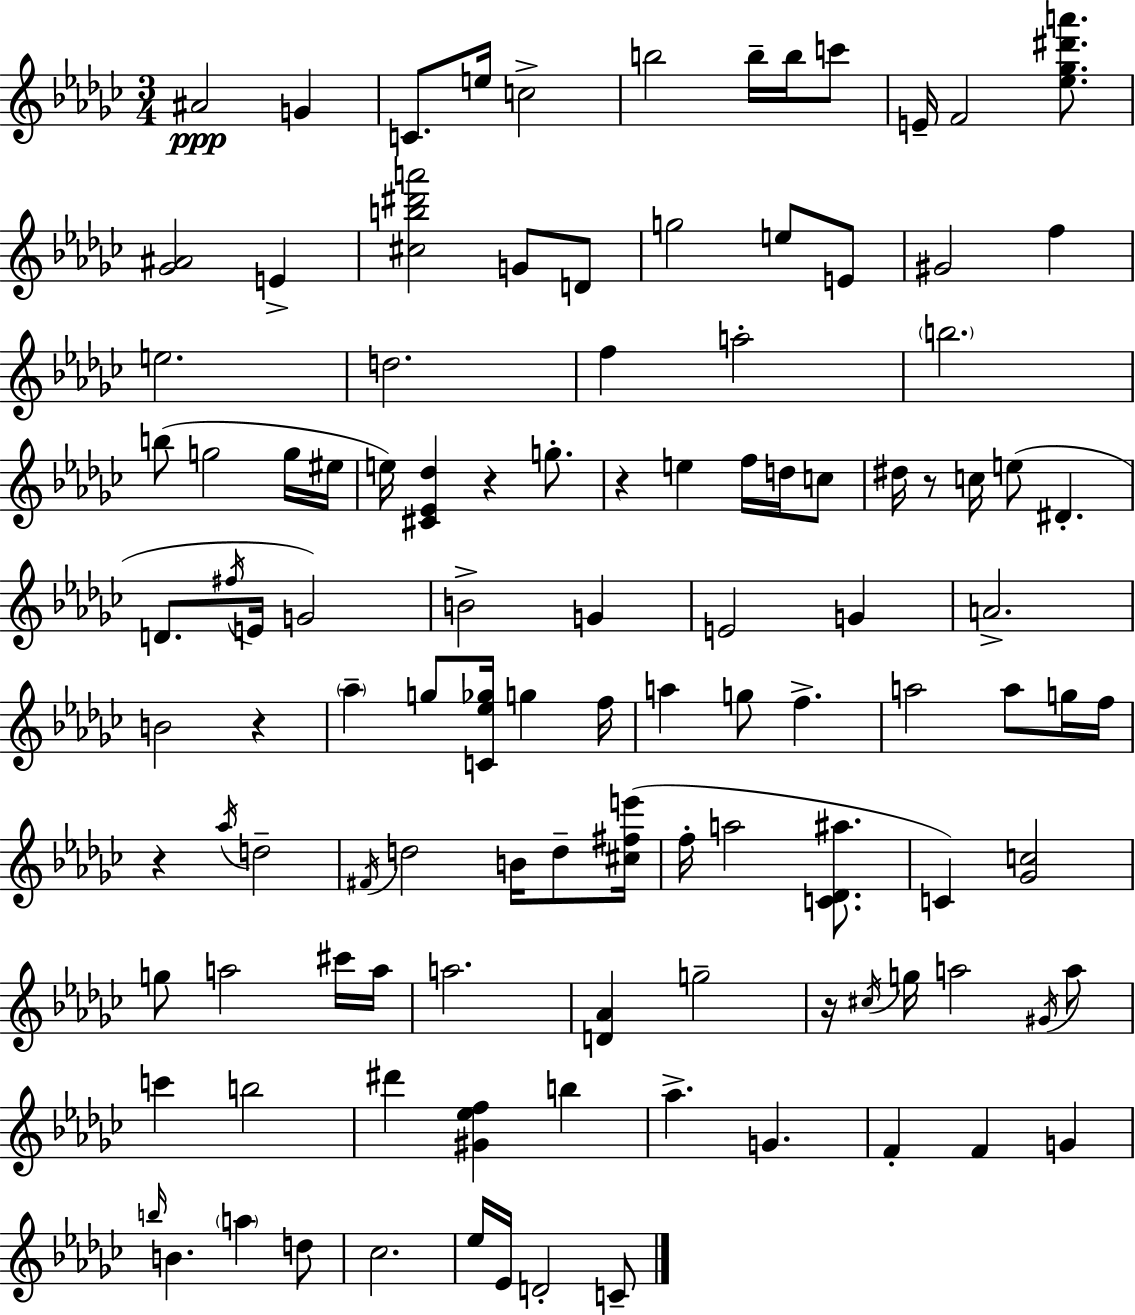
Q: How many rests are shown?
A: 6